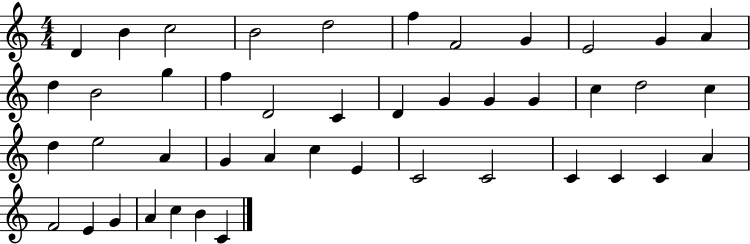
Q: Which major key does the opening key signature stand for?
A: C major